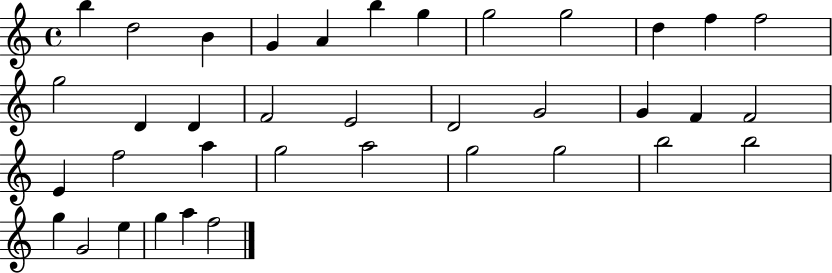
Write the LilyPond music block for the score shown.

{
  \clef treble
  \time 4/4
  \defaultTimeSignature
  \key c \major
  b''4 d''2 b'4 | g'4 a'4 b''4 g''4 | g''2 g''2 | d''4 f''4 f''2 | \break g''2 d'4 d'4 | f'2 e'2 | d'2 g'2 | g'4 f'4 f'2 | \break e'4 f''2 a''4 | g''2 a''2 | g''2 g''2 | b''2 b''2 | \break g''4 g'2 e''4 | g''4 a''4 f''2 | \bar "|."
}